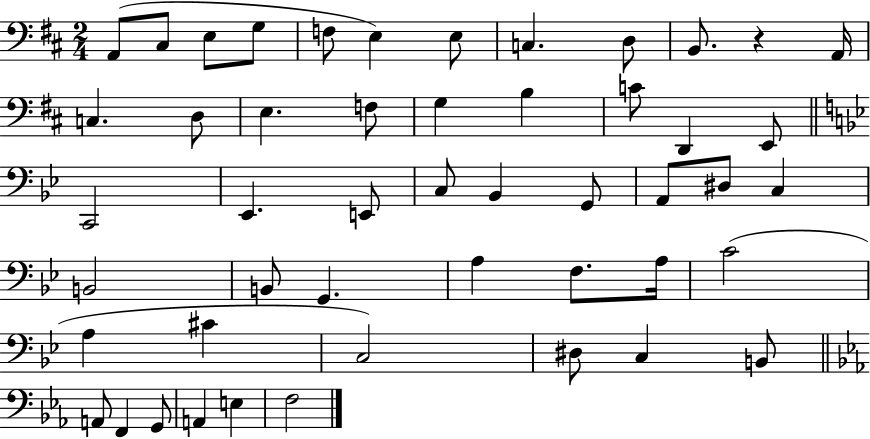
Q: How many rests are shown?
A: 1